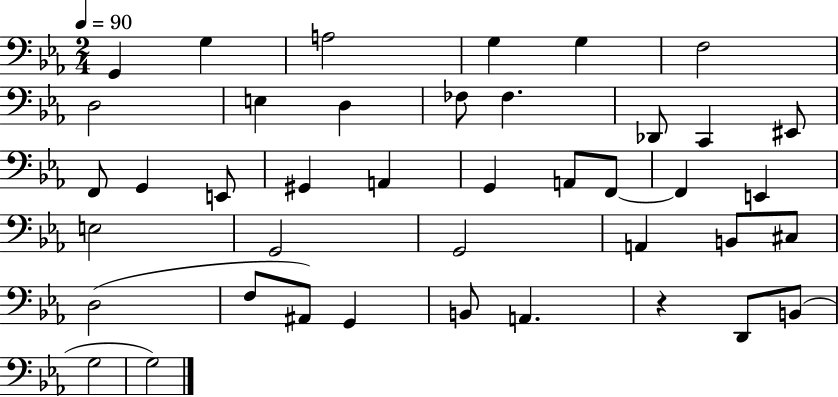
X:1
T:
M:2/4
L:1/8
Q:1/4=90
K:Eb clef=bass
G,,2 G,2 | =A,4 | G,2 G,2 | F,4 |
D,4 | =E,2 D,2 | _F, _F,3 | _D,, C,,2 ^E,, |
F,, G,,2 =E,, | ^G,,2 =A,,2 | G,,2 =A,, F,,- | F,,2 =E,,2 |
=E,4 | G,,4 | G,,4 | =A,,2 =B,, ^C, |
(D,4 | F, ^A,,) G,,2 | =B,, =A,,3 | z2 D,, (=B,, |
G,4 | G,4) |]